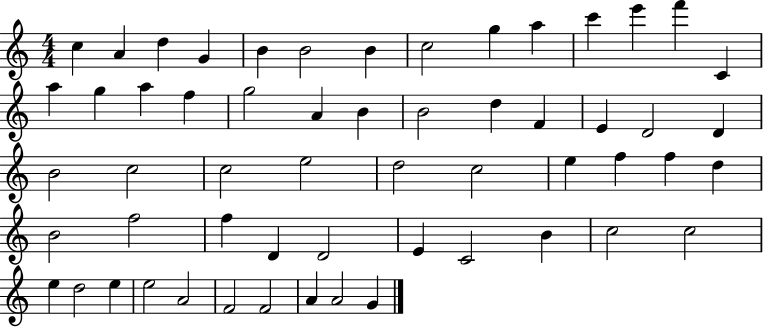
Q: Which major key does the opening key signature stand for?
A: C major